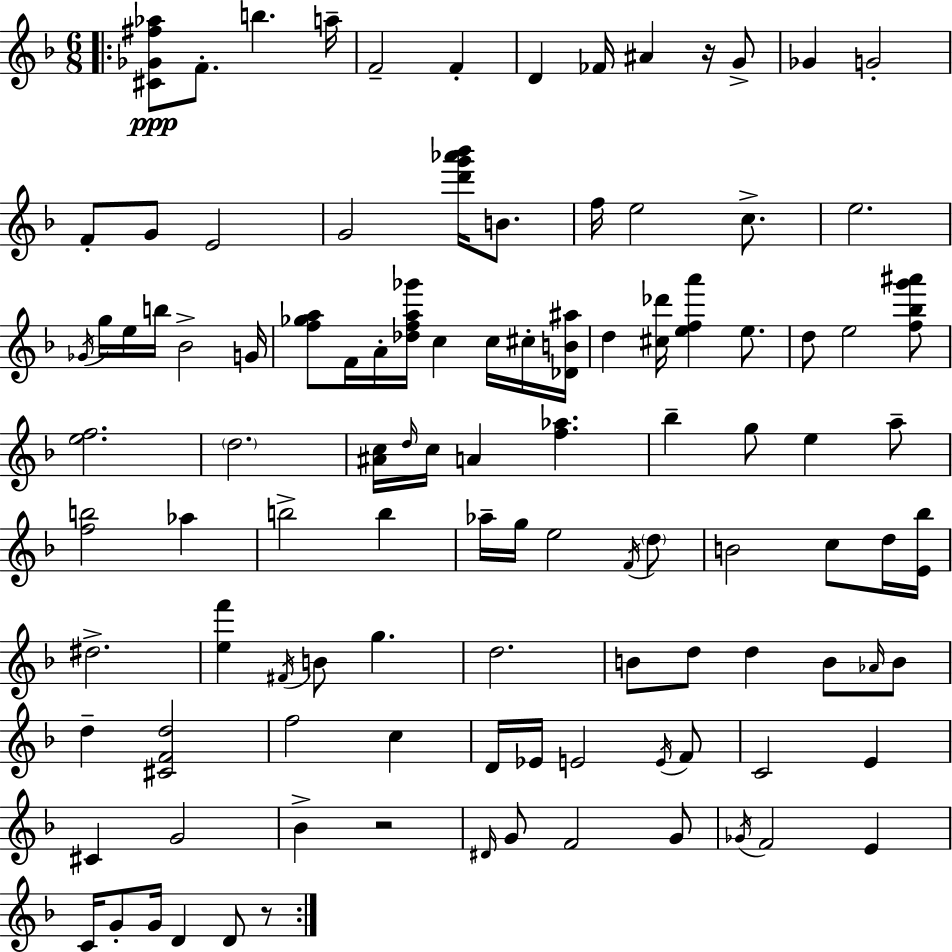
{
  \clef treble
  \numericTimeSignature
  \time 6/8
  \key f \major
  \repeat volta 2 { \bar ".|:" <cis' ges' fis'' aes''>8\ppp f'8.-. b''4. a''16-- | f'2-- f'4-. | d'4 fes'16 ais'4 r16 g'8-> | ges'4 g'2-. | \break f'8-. g'8 e'2 | g'2 <d''' g''' aes''' bes'''>16 b'8. | f''16 e''2 c''8.-> | e''2. | \break \acciaccatura { ges'16 } g''16 e''16 b''16 bes'2-> g'16 | <f'' ges'' a''>8 f'16 a'16-. <des'' f'' a'' ges'''>16 c''4 c''16 cis''16-. <des' b' ais''>16 | d''4 <cis'' des'''>16 <e'' f'' a'''>4 e''8. | d''8 e''2 <f'' bes'' g''' ais'''>8 | \break <e'' f''>2. | \parenthesize d''2. | <ais' c''>16 \grace { d''16 } c''16 a'4 <f'' aes''>4. | bes''4-- g''8 e''4 a''8-- | \break <f'' b''>2 aes''4 | b''2-> b''4 | aes''16-- g''16 e''2 \acciaccatura { f'16 } \parenthesize d''8 | b'2 c''8 d''16 <e' bes''>16 | \break dis''2.-> | <e'' f'''>4 \acciaccatura { fis'16 } b'8 g''4. | d''2. | b'8 d''8 d''4 b'8 \grace { aes'16 } b'8 | \break d''4-- <cis' f' d''>2 | f''2 c''4 | d'16 ees'16 e'2 \acciaccatura { e'16 } f'8 | c'2 e'4 | \break cis'4 g'2 | bes'4-> r2 | \grace { dis'16 } g'8 f'2 g'8 | \acciaccatura { ges'16 } f'2 e'4 | \break c'16 g'8-. g'16 d'4 d'8 r8 | }
}